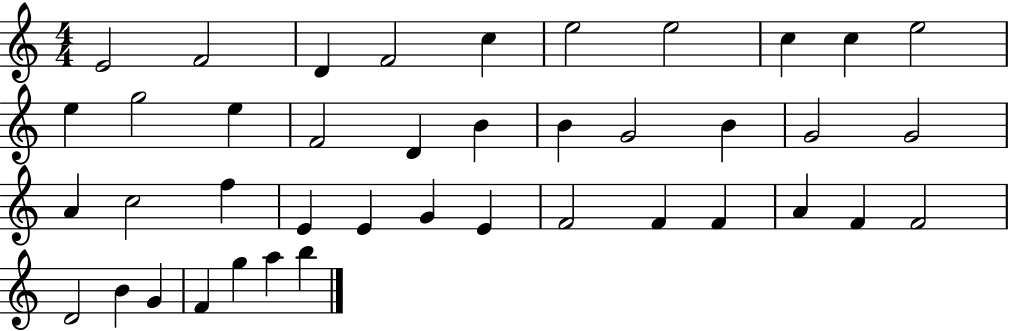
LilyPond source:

{
  \clef treble
  \numericTimeSignature
  \time 4/4
  \key c \major
  e'2 f'2 | d'4 f'2 c''4 | e''2 e''2 | c''4 c''4 e''2 | \break e''4 g''2 e''4 | f'2 d'4 b'4 | b'4 g'2 b'4 | g'2 g'2 | \break a'4 c''2 f''4 | e'4 e'4 g'4 e'4 | f'2 f'4 f'4 | a'4 f'4 f'2 | \break d'2 b'4 g'4 | f'4 g''4 a''4 b''4 | \bar "|."
}